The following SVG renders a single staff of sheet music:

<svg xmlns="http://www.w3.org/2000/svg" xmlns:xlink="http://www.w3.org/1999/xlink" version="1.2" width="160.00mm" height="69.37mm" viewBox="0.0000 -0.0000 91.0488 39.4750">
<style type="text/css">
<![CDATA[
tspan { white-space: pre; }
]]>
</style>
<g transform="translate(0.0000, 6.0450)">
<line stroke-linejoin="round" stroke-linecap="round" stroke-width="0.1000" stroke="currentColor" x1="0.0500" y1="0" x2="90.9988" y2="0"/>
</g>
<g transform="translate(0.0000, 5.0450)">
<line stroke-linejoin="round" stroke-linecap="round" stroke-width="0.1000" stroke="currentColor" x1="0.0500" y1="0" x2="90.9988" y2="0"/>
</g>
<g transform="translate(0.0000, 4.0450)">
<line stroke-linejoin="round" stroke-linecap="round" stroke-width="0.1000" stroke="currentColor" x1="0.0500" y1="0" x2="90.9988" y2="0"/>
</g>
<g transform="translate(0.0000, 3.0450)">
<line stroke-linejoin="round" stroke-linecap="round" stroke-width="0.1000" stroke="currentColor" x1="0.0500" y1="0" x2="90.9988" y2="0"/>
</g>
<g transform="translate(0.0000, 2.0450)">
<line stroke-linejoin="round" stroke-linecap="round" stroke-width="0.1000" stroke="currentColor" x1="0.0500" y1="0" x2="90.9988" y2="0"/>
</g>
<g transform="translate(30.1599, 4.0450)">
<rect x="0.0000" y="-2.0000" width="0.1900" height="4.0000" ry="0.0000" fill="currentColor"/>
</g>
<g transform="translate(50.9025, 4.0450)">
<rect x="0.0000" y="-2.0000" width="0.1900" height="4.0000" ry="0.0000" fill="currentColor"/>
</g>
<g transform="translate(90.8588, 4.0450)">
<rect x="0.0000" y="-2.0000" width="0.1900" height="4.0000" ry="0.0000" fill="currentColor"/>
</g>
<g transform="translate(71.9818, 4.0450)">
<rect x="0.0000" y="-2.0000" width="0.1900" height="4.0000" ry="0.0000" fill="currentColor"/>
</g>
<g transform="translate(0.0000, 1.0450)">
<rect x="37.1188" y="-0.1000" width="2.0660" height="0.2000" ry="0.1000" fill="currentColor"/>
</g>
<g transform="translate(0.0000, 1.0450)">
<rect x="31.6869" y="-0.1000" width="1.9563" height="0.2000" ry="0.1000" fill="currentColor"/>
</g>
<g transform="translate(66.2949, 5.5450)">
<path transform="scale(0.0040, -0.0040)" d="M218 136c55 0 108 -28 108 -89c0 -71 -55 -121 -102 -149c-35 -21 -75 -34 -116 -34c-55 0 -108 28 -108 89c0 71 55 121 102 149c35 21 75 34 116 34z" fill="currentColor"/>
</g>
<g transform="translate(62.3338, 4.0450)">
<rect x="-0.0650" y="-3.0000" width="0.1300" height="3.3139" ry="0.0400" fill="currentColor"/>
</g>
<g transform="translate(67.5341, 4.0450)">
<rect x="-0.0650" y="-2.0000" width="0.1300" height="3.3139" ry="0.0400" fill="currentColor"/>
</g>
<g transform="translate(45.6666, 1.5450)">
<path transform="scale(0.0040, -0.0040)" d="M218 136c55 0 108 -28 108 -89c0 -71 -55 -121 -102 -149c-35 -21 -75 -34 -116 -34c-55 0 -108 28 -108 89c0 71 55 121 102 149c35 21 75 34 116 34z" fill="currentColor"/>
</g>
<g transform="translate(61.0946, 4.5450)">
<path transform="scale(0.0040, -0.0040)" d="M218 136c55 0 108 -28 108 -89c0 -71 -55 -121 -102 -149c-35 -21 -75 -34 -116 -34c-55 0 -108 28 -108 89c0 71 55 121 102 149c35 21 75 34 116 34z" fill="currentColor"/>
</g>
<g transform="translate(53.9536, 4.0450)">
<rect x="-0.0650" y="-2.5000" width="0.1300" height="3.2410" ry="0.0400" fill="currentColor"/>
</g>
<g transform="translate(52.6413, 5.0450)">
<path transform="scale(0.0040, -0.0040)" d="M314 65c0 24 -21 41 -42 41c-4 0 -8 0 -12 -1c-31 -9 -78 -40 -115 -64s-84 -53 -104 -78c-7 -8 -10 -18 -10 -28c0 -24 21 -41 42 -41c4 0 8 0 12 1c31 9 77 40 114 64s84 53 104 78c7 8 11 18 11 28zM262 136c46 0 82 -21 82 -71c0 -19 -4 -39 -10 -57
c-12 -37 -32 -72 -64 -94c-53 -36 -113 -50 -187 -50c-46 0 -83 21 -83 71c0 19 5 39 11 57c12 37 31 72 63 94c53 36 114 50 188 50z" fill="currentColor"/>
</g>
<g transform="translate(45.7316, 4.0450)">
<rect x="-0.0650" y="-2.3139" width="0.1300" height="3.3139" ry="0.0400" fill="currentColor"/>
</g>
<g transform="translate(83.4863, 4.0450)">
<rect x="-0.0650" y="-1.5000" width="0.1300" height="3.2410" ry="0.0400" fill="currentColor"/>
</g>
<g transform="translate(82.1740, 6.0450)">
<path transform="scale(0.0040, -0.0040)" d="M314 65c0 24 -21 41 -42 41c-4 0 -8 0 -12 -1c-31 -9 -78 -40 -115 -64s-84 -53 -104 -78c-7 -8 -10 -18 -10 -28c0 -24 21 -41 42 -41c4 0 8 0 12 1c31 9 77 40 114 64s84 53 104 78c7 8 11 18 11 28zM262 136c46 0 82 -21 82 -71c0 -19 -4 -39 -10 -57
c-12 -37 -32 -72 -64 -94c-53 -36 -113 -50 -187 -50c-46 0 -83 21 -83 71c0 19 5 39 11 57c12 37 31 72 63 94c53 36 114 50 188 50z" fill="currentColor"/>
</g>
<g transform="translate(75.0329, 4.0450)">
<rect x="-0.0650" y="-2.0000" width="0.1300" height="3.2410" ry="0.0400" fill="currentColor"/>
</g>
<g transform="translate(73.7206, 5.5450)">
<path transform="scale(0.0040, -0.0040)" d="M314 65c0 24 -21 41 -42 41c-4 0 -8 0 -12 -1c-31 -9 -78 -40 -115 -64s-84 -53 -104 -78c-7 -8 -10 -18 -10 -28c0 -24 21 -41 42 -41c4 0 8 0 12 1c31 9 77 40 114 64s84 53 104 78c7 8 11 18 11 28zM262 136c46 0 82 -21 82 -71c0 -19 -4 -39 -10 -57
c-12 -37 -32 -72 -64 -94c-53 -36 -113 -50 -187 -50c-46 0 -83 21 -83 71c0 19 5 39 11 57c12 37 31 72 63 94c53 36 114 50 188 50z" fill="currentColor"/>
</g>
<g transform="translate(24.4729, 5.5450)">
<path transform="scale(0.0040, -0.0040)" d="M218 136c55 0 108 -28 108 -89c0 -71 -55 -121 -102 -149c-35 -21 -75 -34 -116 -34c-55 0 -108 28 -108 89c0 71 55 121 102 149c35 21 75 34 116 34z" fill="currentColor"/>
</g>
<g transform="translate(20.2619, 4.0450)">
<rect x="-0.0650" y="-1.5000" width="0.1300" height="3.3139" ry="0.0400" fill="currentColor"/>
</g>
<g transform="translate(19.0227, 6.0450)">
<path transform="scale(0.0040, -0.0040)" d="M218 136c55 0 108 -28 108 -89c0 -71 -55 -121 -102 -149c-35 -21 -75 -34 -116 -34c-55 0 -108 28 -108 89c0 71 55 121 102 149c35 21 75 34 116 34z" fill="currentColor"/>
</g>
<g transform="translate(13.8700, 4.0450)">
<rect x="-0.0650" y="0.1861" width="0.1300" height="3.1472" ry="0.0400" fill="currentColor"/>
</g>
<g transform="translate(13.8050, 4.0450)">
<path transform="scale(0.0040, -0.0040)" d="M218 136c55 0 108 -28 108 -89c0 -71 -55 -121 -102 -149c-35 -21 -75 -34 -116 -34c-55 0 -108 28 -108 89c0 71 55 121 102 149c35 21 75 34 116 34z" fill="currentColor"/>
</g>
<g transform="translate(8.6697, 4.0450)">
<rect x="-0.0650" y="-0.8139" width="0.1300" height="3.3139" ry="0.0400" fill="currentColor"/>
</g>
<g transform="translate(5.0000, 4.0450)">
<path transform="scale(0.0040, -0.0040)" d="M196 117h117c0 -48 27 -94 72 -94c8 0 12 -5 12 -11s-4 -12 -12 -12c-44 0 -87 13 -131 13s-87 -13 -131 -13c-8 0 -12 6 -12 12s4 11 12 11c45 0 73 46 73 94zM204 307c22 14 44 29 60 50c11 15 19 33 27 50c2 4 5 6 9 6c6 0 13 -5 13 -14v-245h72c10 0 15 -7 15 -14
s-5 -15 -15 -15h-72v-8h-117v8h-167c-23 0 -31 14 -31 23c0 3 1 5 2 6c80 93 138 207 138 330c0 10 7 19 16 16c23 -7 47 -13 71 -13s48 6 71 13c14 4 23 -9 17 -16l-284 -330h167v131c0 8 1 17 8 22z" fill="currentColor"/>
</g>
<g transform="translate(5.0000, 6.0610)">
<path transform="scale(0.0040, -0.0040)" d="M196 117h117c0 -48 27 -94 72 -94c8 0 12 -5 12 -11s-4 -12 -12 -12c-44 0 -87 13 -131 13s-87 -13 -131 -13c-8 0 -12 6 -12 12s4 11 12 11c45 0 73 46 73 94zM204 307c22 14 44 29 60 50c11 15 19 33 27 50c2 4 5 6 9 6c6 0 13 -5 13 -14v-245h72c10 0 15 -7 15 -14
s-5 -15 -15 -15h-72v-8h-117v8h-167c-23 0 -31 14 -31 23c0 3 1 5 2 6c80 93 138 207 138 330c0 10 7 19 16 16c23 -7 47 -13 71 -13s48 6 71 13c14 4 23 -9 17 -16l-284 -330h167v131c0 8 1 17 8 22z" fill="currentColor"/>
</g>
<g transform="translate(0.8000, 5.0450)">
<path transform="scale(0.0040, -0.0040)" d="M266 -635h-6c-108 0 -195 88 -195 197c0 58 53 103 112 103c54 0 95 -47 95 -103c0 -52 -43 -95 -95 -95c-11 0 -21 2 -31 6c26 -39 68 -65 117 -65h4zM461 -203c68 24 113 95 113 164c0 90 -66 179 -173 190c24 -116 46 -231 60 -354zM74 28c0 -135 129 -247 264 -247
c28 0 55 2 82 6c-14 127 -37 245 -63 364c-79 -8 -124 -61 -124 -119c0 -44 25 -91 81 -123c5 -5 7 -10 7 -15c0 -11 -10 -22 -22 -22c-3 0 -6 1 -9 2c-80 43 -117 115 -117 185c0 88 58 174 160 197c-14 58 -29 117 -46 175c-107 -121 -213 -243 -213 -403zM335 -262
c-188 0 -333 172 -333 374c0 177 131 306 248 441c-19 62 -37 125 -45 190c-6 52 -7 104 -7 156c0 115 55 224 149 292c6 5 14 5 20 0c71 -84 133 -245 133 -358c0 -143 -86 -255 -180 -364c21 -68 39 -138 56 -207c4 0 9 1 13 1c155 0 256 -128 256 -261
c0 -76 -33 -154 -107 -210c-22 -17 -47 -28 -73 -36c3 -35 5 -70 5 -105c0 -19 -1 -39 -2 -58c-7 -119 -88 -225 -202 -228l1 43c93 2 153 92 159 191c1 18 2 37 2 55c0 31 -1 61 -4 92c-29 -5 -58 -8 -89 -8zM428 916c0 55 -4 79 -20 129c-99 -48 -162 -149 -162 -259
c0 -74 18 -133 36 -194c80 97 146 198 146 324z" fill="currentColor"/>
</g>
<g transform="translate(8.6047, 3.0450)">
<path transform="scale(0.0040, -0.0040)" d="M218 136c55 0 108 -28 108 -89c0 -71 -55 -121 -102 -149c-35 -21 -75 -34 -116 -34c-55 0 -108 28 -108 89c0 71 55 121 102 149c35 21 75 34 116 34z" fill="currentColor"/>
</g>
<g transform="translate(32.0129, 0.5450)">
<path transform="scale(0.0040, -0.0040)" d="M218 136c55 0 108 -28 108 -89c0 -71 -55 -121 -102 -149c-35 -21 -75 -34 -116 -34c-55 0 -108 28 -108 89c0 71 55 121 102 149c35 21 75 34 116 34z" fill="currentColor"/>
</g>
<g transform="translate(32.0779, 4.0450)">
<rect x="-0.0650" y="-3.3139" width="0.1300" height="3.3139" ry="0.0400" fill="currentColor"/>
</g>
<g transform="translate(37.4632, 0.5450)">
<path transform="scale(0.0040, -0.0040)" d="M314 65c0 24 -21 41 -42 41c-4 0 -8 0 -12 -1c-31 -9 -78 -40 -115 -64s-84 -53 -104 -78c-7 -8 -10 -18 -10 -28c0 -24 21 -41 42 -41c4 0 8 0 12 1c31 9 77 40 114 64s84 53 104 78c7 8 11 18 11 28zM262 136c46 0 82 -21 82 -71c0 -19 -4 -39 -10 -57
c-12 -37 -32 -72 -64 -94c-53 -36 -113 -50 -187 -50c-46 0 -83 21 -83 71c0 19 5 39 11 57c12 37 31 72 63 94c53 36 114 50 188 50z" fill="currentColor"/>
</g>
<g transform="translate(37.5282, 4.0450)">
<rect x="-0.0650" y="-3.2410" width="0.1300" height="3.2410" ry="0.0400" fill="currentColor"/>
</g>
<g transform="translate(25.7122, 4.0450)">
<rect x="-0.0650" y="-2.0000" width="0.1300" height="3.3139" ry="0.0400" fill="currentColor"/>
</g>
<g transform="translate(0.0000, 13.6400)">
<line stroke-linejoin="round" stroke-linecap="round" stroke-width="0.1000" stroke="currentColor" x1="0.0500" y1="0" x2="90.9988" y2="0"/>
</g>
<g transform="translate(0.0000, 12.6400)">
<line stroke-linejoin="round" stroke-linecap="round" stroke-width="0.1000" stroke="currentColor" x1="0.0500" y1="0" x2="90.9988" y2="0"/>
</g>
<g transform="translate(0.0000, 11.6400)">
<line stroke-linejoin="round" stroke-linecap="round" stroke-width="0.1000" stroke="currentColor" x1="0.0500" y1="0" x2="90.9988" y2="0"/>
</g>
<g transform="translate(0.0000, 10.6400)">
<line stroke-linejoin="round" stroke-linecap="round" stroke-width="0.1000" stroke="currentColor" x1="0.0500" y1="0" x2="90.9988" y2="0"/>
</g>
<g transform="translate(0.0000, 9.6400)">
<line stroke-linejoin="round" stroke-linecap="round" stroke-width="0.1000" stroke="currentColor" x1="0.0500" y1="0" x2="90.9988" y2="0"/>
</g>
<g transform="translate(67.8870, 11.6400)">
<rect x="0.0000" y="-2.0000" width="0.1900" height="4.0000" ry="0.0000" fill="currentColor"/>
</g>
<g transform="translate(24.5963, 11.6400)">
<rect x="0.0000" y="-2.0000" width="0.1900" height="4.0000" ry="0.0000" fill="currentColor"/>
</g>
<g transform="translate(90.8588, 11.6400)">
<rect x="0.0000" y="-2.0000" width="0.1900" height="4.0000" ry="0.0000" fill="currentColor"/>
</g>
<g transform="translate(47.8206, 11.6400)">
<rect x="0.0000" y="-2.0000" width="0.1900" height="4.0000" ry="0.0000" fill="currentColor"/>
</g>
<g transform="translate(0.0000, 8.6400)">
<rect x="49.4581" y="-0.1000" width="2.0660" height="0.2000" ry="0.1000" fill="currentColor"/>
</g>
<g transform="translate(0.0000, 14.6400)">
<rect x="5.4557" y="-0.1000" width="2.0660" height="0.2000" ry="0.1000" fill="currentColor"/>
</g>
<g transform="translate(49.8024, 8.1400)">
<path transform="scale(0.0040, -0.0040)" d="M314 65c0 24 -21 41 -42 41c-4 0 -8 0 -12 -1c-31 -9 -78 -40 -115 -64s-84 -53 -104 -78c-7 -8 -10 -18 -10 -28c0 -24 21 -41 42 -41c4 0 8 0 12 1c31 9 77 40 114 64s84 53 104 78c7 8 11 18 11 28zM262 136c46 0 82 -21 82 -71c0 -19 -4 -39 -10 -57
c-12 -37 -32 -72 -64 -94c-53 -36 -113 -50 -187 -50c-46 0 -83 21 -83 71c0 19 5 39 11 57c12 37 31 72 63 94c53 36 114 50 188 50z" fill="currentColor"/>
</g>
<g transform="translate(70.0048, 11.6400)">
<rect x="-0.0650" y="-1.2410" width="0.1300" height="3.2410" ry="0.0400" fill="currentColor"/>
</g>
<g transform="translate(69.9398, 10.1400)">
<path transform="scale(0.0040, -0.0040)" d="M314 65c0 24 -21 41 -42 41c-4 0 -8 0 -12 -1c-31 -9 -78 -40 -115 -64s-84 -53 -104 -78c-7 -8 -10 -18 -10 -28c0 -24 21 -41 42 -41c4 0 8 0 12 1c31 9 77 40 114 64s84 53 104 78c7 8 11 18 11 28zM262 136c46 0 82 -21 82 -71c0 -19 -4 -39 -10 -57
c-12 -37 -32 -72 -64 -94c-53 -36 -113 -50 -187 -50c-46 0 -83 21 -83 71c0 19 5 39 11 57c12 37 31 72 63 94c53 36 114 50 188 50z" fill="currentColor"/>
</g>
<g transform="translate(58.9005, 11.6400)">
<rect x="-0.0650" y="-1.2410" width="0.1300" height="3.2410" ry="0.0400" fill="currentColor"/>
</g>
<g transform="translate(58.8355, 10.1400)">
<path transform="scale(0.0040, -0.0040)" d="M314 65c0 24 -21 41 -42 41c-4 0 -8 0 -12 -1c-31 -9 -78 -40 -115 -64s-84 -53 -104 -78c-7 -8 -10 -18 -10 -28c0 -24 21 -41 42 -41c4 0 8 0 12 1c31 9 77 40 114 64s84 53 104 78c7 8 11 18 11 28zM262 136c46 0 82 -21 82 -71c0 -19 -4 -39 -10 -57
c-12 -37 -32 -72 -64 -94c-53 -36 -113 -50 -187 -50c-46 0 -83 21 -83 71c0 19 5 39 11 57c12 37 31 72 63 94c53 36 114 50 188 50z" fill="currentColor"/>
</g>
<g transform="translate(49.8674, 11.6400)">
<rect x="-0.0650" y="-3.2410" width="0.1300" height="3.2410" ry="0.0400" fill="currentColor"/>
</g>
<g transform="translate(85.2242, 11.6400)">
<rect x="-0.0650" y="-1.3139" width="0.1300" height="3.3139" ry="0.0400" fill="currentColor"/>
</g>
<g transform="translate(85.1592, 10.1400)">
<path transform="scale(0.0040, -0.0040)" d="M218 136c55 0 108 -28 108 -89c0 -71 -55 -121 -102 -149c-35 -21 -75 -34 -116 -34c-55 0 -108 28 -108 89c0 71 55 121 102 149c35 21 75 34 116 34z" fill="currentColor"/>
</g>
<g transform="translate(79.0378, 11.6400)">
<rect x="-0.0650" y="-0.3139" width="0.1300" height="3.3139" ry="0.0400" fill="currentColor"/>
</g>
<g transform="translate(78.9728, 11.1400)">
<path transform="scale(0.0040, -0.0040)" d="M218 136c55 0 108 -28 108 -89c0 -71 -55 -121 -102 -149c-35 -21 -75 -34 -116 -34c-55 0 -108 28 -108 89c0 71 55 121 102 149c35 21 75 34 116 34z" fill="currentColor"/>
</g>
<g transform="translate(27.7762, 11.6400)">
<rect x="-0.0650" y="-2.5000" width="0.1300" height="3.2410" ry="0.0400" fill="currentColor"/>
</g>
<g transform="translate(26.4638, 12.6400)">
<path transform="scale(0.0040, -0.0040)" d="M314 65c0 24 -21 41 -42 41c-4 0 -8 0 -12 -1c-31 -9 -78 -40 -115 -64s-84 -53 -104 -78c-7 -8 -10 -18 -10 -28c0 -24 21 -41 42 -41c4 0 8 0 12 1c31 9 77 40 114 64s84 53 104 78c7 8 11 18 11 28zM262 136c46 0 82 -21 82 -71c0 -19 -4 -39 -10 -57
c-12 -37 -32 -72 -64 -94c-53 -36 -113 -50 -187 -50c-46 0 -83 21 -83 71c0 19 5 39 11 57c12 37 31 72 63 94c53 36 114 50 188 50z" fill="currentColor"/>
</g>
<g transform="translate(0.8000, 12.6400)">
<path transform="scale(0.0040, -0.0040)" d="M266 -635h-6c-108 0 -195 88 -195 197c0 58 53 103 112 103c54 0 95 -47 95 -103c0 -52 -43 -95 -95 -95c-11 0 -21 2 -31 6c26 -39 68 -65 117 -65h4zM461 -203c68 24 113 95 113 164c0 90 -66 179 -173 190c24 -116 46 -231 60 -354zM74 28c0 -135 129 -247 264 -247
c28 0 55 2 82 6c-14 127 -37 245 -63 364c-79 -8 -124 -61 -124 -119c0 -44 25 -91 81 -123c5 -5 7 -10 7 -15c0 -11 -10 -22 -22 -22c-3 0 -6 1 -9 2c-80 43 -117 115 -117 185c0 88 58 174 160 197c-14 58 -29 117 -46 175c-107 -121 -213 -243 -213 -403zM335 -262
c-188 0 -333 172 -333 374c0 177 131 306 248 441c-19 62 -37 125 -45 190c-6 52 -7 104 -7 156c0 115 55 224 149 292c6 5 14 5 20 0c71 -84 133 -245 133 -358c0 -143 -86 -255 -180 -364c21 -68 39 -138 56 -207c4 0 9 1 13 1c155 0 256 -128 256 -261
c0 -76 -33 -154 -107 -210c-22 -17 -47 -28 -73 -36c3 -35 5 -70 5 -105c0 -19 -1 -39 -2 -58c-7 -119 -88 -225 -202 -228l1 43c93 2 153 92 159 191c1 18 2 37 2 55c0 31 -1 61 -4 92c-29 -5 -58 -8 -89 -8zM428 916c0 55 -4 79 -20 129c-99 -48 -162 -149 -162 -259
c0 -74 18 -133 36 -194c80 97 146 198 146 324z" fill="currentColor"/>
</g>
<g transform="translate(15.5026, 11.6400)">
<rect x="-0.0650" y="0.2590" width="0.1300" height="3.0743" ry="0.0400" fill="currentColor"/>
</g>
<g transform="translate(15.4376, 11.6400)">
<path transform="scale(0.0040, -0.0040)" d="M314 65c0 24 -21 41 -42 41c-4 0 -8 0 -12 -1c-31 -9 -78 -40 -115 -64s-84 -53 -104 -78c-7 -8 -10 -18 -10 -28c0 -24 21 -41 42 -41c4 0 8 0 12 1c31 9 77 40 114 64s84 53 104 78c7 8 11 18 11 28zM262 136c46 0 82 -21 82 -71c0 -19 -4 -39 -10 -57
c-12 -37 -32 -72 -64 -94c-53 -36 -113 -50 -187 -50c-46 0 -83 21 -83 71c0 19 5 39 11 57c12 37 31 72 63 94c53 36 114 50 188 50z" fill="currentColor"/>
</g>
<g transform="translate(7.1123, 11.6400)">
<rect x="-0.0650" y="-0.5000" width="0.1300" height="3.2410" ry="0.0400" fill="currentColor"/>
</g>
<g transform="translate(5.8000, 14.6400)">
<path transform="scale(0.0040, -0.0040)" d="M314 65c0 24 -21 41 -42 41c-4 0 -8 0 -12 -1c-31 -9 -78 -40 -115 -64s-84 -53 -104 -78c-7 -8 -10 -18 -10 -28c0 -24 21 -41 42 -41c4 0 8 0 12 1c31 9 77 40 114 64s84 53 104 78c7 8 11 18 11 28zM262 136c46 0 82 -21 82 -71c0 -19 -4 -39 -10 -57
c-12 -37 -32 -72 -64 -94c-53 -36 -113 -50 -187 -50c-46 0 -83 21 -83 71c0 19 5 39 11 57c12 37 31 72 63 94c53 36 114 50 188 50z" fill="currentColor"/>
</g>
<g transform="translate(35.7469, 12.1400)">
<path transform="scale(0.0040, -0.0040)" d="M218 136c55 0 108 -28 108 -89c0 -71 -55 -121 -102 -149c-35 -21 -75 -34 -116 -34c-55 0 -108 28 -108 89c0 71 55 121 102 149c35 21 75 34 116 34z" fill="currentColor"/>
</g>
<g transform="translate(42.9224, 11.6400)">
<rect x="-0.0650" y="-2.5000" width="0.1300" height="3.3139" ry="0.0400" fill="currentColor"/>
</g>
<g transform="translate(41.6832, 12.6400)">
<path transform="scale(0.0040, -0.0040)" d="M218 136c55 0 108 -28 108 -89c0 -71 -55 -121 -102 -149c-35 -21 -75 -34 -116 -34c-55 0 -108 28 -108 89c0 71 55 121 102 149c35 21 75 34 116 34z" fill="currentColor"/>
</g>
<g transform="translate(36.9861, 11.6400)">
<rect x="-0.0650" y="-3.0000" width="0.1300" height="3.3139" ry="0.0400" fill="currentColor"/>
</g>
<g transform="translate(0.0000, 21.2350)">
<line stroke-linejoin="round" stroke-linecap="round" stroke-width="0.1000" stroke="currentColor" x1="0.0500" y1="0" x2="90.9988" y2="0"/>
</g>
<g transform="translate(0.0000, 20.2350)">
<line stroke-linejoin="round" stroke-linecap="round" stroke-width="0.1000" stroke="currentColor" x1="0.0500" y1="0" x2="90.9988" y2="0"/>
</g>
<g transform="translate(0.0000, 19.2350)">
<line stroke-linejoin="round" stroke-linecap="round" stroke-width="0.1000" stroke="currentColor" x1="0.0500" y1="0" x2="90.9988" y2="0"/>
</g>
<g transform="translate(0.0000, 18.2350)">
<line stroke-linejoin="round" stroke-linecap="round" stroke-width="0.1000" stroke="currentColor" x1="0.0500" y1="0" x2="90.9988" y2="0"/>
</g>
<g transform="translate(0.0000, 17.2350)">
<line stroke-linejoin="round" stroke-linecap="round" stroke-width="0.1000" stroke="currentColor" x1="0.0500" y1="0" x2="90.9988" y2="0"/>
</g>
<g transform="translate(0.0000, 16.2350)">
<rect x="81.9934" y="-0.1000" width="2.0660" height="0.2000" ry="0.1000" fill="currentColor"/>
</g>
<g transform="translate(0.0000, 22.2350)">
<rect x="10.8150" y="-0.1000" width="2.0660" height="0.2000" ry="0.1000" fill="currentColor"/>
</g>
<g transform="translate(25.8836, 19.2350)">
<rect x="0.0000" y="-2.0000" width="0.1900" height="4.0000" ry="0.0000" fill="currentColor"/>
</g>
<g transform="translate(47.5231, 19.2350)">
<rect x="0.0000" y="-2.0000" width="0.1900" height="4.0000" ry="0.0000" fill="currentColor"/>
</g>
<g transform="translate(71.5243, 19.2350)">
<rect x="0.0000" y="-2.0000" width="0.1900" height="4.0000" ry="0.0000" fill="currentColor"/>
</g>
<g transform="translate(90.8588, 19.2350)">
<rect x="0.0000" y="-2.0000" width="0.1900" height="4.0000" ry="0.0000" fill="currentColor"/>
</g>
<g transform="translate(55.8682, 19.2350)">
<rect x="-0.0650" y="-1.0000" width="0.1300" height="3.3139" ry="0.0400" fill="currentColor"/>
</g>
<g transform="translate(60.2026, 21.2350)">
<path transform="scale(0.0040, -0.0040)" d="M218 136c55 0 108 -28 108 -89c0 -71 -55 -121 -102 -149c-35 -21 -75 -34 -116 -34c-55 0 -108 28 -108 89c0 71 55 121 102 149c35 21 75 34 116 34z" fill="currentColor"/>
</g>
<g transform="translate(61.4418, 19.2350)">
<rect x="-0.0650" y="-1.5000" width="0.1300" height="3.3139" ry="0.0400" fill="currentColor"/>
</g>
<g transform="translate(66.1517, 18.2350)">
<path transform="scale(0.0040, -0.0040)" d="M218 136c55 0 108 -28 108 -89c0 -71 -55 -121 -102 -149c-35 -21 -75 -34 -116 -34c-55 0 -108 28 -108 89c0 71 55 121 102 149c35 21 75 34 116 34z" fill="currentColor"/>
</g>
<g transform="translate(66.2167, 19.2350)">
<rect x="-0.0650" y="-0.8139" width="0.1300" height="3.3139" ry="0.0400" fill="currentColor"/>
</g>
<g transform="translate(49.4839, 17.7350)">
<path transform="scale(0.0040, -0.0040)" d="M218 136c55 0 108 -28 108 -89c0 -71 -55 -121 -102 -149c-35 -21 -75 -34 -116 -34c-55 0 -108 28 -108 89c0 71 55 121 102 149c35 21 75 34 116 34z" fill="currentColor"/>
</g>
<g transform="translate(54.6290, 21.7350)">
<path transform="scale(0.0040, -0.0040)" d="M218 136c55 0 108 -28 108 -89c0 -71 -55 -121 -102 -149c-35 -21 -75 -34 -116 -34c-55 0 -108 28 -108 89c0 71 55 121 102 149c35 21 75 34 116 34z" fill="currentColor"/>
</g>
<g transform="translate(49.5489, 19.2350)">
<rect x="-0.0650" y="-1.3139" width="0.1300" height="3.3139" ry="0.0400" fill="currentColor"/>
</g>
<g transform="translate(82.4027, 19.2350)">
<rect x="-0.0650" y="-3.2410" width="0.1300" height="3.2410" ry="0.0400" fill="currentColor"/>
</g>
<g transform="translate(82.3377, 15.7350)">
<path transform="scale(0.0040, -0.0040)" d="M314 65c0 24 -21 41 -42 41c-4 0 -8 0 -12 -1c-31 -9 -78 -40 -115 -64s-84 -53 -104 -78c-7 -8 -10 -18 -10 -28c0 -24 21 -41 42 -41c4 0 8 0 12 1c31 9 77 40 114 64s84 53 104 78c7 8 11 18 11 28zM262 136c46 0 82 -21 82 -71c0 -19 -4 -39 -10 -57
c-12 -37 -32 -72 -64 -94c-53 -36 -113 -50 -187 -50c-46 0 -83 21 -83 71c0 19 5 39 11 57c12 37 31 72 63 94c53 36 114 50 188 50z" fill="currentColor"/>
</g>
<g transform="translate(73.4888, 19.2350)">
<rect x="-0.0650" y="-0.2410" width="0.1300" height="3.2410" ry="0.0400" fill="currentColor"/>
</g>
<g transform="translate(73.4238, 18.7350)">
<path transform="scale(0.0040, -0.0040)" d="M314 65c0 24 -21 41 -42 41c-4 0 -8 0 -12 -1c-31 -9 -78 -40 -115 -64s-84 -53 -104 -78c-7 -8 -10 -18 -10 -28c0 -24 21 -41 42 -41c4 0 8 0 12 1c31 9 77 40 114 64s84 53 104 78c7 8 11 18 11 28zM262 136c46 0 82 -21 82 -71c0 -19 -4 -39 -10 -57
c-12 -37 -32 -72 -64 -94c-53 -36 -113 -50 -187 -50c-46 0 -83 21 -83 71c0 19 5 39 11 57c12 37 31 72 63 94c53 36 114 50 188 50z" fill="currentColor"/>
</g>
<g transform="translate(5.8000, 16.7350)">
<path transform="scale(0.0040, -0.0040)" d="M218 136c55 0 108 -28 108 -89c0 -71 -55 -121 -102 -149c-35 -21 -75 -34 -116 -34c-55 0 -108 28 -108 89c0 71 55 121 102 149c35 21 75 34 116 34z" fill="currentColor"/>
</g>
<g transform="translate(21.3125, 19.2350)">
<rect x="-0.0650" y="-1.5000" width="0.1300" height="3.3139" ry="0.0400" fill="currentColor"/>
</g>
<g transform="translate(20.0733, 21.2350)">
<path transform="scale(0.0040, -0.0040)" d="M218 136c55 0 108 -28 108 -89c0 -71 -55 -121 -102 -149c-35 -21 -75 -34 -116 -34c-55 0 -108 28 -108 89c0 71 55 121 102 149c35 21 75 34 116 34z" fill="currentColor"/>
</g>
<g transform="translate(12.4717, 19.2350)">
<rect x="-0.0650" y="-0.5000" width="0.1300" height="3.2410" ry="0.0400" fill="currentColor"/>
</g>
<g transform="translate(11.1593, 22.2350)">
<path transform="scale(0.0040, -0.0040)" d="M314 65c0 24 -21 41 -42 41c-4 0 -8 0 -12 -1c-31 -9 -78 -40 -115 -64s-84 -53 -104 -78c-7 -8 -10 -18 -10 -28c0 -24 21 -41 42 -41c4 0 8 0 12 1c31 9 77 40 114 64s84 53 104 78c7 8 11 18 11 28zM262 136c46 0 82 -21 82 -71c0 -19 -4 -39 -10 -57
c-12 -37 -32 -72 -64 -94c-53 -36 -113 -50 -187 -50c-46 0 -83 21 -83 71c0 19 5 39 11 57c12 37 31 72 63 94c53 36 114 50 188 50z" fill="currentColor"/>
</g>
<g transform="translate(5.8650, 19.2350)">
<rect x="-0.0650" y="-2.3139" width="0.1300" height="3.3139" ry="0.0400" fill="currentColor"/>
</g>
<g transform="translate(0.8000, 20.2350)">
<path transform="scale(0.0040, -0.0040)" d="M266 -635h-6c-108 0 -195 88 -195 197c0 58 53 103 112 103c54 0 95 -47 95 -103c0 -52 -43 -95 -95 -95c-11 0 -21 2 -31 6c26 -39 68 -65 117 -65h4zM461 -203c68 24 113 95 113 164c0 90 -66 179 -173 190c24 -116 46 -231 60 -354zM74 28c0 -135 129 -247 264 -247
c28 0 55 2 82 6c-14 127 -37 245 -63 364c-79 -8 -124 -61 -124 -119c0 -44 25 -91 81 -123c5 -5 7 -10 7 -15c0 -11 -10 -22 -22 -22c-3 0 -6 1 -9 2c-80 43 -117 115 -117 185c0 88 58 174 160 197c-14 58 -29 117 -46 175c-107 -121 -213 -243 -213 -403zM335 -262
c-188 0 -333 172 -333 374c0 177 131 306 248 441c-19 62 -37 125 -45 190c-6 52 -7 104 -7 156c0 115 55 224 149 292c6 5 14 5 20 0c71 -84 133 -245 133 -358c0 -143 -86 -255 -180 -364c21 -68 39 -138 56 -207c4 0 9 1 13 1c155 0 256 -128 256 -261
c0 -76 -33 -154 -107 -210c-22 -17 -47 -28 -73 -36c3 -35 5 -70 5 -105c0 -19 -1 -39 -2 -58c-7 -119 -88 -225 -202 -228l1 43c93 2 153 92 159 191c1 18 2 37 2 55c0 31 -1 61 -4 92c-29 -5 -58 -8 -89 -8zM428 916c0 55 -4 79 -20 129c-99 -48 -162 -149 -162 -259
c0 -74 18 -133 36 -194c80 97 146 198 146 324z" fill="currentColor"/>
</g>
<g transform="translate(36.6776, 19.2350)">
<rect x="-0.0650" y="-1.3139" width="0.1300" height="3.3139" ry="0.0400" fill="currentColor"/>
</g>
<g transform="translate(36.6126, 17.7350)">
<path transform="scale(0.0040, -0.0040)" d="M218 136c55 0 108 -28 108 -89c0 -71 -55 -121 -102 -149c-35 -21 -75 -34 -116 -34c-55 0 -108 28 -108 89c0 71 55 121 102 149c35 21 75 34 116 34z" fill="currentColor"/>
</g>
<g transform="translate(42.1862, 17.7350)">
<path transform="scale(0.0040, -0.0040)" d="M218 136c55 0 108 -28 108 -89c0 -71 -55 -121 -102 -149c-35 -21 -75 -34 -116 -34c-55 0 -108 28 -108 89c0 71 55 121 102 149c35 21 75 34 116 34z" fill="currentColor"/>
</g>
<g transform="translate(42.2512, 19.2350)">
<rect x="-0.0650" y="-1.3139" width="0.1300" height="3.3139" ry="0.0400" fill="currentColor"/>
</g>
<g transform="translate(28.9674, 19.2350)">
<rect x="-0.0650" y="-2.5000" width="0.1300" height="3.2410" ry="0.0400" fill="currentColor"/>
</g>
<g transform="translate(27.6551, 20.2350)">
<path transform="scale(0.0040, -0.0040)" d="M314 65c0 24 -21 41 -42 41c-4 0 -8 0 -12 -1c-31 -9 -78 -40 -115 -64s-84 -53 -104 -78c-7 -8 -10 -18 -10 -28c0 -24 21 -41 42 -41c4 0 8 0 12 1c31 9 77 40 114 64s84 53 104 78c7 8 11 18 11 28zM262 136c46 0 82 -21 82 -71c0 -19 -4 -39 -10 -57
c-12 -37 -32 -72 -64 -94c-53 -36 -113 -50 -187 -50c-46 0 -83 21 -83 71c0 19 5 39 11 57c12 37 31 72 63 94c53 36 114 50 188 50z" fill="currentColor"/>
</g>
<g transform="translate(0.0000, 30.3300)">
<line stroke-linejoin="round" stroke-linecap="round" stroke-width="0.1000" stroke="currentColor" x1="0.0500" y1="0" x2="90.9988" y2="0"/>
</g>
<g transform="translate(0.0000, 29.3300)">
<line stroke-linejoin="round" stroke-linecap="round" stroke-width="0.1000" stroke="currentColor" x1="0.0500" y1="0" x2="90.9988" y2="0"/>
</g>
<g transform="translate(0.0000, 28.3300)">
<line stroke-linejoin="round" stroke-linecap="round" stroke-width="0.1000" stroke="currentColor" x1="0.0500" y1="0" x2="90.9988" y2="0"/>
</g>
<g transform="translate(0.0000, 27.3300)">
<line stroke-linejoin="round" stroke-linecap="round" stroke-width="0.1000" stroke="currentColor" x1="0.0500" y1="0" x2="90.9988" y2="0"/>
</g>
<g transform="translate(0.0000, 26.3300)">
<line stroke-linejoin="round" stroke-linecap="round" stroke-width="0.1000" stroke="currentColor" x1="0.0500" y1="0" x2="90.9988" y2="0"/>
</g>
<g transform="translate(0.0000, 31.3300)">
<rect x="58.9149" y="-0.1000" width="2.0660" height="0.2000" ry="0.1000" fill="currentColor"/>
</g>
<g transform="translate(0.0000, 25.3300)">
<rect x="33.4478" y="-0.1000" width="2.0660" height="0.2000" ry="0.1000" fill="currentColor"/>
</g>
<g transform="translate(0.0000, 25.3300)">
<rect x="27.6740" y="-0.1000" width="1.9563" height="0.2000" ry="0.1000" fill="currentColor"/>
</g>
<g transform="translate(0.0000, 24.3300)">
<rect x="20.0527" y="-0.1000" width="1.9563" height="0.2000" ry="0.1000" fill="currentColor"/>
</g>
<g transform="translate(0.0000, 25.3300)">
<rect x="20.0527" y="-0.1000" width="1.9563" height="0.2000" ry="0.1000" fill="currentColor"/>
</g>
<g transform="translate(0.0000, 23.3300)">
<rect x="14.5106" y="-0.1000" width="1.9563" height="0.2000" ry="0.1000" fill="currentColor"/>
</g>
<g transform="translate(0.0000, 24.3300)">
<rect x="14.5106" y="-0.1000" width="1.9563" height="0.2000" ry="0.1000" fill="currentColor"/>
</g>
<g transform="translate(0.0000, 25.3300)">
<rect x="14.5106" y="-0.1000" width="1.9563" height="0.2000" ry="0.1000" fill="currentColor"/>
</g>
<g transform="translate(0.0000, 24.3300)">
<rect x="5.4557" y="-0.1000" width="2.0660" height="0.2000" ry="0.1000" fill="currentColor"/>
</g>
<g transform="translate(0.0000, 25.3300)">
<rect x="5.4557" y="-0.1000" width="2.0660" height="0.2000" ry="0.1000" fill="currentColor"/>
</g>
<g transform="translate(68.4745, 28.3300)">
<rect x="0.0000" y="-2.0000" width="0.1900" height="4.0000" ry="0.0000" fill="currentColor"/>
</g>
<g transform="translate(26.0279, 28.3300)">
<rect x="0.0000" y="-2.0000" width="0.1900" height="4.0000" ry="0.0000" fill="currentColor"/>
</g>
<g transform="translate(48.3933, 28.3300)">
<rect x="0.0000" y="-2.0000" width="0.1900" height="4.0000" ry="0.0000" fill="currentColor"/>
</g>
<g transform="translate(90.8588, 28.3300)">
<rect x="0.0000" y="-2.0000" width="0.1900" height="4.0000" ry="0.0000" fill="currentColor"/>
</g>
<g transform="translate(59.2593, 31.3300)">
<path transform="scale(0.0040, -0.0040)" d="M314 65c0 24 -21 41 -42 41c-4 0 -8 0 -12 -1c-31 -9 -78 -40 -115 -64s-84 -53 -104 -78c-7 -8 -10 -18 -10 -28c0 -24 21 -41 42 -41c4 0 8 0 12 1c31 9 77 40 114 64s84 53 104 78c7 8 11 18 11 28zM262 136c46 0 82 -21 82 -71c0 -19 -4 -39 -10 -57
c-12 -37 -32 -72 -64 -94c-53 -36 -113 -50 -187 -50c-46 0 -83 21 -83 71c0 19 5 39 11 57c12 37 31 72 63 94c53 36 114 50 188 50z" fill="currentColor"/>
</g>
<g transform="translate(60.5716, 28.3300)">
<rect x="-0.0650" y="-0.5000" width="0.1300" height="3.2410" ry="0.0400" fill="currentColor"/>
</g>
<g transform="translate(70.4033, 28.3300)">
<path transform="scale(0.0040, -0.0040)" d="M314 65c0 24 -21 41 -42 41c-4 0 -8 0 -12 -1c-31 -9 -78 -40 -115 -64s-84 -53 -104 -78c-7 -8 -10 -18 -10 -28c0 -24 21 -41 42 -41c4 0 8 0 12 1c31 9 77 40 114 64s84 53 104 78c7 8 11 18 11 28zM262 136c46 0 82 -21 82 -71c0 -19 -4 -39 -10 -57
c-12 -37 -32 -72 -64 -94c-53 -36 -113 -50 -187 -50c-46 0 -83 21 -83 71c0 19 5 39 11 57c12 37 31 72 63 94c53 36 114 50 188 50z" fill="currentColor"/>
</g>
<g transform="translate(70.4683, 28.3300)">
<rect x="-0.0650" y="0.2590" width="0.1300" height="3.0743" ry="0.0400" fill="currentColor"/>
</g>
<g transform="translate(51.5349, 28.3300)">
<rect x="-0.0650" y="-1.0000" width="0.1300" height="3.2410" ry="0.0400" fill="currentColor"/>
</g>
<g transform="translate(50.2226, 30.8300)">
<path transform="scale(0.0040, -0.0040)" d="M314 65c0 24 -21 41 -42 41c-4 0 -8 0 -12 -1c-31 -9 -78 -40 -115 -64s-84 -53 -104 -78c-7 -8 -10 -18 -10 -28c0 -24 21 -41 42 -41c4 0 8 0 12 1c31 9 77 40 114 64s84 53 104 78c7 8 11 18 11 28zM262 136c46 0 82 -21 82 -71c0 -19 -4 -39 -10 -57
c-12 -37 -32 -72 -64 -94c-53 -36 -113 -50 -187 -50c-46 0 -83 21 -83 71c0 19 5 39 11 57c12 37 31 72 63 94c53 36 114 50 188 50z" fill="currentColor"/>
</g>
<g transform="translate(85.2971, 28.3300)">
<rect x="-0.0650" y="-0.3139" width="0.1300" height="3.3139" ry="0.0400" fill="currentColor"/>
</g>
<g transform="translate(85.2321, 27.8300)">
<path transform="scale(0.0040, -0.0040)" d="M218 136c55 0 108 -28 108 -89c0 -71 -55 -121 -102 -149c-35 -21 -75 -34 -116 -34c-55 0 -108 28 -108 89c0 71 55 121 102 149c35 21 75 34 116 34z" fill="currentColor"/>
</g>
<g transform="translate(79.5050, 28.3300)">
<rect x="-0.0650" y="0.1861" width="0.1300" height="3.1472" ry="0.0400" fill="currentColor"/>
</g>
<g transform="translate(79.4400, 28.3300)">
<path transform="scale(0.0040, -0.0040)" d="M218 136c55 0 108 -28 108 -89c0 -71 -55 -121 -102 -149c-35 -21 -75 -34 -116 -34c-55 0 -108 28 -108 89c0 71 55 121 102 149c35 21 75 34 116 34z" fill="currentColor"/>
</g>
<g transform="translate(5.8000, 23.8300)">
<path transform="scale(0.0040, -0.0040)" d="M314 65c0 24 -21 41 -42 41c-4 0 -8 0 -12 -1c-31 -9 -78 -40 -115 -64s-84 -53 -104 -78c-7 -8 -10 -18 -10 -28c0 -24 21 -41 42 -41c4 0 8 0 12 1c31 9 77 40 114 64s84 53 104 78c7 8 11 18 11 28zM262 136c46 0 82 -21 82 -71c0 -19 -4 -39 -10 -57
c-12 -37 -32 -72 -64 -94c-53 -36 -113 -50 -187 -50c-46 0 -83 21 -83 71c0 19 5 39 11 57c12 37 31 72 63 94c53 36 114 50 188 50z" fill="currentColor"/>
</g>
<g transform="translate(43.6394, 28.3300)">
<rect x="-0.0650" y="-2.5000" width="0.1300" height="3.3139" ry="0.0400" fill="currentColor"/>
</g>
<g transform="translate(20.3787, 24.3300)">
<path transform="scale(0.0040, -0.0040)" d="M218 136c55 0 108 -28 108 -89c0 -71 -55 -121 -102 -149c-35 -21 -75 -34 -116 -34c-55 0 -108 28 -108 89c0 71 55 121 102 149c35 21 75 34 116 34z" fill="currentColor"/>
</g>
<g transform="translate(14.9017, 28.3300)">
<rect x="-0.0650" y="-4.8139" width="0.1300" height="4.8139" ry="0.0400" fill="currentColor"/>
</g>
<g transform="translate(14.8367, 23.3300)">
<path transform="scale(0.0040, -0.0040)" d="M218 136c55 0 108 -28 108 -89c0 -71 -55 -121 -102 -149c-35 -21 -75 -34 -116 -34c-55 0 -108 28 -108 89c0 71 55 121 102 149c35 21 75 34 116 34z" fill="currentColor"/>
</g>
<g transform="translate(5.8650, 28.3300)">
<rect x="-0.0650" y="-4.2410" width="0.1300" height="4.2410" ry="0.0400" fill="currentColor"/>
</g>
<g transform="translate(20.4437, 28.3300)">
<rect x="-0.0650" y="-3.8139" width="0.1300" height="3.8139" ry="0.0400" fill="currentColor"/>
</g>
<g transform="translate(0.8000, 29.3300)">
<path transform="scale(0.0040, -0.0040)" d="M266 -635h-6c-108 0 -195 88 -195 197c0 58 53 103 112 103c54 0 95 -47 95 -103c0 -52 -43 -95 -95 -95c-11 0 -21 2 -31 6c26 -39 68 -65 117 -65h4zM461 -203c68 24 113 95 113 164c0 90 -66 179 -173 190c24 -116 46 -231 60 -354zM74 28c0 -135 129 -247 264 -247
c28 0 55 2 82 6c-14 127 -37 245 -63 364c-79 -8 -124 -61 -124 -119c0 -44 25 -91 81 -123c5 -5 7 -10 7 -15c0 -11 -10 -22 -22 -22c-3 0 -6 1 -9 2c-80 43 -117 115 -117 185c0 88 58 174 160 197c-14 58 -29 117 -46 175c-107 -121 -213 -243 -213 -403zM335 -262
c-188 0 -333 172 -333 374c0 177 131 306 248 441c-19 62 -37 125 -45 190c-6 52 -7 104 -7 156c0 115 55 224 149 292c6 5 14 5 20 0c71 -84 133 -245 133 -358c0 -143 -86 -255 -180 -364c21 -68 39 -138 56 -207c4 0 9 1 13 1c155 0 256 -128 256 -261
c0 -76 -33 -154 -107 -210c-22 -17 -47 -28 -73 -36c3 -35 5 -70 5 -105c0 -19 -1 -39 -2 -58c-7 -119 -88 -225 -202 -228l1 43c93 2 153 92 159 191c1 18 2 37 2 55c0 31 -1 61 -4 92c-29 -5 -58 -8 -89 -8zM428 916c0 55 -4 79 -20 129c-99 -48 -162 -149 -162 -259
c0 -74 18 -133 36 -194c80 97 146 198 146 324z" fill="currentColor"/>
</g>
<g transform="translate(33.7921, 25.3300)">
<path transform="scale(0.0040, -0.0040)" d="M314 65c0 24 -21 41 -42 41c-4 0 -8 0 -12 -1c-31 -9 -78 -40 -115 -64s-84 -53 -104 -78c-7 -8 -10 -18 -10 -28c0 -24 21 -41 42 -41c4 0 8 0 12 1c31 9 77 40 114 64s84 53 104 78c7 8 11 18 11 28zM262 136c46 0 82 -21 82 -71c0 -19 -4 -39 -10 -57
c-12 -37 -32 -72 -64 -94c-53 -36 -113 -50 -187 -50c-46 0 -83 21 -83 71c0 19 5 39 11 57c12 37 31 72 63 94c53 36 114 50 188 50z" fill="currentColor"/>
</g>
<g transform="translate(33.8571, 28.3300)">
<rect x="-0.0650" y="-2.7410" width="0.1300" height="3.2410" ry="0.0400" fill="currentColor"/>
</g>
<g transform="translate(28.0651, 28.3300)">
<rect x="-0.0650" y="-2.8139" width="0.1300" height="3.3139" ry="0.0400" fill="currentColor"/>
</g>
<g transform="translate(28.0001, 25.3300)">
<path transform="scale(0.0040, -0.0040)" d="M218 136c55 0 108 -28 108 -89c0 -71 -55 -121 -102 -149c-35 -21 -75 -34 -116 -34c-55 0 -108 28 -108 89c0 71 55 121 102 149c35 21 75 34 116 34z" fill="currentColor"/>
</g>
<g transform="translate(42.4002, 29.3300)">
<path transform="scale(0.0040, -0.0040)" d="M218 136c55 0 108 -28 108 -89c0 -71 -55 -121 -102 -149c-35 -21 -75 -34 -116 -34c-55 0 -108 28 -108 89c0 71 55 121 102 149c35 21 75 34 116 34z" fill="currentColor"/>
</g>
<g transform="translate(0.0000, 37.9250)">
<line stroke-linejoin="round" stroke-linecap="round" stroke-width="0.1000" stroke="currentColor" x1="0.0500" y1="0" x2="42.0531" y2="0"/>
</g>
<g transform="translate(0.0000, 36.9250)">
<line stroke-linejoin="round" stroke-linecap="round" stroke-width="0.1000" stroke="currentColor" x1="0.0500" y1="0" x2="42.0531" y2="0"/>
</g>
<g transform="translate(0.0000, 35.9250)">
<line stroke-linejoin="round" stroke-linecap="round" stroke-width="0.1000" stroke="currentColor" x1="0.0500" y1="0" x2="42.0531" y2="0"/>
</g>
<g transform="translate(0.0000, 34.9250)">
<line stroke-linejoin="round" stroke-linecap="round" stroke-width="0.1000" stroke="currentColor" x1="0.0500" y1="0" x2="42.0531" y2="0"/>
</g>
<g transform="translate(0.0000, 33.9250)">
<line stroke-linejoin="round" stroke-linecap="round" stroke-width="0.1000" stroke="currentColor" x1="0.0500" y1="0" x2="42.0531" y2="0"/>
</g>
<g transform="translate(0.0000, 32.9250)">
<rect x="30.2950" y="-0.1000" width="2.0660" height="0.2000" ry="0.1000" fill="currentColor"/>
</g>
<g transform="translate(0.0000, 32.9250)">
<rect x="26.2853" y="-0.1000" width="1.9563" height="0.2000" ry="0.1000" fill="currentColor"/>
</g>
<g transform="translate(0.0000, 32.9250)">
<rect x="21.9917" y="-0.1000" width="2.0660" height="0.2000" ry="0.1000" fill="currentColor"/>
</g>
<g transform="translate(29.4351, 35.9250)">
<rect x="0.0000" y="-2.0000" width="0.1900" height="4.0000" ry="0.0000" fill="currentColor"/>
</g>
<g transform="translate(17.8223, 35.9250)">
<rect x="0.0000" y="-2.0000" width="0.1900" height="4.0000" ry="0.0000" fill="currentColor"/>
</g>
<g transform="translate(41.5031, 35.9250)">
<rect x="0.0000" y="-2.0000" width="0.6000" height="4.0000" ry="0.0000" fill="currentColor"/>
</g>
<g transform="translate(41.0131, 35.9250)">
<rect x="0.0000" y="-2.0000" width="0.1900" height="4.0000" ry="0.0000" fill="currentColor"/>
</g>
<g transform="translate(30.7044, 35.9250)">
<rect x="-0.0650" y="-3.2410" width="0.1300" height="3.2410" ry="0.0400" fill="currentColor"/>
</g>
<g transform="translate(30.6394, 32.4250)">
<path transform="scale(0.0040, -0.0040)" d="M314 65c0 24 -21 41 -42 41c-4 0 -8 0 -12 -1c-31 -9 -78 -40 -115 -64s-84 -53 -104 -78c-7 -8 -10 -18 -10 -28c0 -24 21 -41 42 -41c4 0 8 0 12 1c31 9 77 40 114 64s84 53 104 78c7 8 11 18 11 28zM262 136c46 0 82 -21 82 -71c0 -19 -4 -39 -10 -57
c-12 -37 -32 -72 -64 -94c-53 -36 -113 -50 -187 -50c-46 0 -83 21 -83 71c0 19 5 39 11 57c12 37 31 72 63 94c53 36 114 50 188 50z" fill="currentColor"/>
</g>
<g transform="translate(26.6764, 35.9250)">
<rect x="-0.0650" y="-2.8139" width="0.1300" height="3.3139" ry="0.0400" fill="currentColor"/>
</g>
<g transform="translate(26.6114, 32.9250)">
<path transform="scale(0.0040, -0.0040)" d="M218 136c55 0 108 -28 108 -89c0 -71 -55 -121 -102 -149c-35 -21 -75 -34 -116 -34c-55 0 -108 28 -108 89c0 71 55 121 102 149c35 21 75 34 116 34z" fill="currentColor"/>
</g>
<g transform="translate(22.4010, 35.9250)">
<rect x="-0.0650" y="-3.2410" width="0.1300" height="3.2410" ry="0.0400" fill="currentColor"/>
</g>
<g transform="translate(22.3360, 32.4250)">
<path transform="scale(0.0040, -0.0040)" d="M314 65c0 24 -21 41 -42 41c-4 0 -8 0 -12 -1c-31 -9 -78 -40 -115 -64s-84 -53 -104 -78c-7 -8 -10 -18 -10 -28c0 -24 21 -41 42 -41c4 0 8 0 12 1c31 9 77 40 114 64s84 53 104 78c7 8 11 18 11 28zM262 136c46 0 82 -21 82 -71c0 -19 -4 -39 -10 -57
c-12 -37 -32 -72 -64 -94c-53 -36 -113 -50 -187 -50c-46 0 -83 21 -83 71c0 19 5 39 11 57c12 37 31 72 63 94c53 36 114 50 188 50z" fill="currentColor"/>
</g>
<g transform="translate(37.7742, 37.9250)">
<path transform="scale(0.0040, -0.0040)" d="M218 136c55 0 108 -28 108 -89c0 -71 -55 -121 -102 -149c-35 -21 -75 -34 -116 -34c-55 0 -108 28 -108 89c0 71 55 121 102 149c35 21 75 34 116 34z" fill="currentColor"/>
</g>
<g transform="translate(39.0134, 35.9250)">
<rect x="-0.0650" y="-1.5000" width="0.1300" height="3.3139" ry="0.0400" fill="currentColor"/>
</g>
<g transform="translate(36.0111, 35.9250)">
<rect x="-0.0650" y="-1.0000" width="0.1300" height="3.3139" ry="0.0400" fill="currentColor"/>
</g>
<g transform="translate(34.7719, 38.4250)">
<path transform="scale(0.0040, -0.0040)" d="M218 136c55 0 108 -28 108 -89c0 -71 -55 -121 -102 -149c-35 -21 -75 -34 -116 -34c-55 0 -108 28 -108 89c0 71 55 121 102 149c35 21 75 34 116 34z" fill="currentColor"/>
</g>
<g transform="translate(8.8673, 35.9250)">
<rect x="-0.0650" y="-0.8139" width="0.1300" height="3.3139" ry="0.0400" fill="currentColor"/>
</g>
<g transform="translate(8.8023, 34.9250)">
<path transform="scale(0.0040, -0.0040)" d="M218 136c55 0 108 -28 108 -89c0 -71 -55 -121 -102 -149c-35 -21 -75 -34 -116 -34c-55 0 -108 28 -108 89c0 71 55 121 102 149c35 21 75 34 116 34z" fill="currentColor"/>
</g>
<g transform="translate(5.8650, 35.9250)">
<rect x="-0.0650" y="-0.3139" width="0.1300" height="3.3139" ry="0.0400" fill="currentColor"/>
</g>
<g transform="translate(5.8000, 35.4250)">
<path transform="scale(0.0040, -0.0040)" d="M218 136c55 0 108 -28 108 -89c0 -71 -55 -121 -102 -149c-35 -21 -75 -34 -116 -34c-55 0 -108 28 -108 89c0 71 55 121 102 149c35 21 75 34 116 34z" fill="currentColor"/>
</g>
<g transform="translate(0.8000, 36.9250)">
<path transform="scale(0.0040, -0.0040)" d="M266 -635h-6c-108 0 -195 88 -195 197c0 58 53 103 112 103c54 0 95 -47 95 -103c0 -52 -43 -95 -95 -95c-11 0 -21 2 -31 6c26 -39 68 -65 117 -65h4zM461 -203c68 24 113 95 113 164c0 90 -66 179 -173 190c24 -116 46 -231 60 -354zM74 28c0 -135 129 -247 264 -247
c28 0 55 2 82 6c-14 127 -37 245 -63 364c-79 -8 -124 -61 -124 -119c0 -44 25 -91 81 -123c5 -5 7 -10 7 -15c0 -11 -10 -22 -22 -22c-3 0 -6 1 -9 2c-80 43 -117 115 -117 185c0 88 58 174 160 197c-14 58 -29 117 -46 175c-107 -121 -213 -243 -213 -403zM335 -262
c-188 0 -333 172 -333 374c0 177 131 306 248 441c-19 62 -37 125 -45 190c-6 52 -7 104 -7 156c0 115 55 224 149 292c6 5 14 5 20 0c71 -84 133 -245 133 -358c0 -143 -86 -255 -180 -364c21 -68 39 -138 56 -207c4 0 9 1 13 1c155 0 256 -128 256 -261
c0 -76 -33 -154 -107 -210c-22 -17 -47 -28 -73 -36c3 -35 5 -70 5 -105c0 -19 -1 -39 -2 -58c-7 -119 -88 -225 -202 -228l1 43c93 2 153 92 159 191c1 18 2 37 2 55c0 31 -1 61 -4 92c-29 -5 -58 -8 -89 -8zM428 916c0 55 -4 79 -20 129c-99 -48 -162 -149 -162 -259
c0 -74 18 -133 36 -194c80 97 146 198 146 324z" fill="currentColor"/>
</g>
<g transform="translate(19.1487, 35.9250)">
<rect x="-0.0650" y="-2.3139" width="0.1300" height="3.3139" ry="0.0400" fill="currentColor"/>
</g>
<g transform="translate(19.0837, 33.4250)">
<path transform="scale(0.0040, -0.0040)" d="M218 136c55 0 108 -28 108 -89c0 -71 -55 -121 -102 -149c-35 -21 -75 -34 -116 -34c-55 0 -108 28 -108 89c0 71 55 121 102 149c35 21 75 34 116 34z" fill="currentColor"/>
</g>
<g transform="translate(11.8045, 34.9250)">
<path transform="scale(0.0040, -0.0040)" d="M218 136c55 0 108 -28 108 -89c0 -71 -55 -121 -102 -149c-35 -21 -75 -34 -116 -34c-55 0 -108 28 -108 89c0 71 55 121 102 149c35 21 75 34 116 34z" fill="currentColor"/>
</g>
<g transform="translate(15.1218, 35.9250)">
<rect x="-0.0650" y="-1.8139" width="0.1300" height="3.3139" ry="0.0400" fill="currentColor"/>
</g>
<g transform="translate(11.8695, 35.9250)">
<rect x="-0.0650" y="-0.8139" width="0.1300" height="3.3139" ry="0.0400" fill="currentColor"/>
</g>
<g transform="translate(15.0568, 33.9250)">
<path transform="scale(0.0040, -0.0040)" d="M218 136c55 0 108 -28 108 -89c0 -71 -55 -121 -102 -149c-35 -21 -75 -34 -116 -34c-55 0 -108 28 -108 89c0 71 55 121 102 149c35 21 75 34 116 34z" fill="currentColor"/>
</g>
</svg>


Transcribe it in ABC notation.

X:1
T:
M:4/4
L:1/8
K:C
d2 B2 E2 F2 | b2 b4 g2 | G4 A2 F2 | F4 E4 |
C4 B4 | G4 A2 G2 | b4 e4 | e4 c2 e2 |
g2 C4 E2 | G4 e2 e2 | e2 D2 E2 d2 | c4 b4 |
d'4 e'2 c'2 | a2 a4 G2 | D4 C4 | B4 B2 c2 |
c2 d2 d2 f2 | g2 b4 a2 | b4 D2 E2 |]